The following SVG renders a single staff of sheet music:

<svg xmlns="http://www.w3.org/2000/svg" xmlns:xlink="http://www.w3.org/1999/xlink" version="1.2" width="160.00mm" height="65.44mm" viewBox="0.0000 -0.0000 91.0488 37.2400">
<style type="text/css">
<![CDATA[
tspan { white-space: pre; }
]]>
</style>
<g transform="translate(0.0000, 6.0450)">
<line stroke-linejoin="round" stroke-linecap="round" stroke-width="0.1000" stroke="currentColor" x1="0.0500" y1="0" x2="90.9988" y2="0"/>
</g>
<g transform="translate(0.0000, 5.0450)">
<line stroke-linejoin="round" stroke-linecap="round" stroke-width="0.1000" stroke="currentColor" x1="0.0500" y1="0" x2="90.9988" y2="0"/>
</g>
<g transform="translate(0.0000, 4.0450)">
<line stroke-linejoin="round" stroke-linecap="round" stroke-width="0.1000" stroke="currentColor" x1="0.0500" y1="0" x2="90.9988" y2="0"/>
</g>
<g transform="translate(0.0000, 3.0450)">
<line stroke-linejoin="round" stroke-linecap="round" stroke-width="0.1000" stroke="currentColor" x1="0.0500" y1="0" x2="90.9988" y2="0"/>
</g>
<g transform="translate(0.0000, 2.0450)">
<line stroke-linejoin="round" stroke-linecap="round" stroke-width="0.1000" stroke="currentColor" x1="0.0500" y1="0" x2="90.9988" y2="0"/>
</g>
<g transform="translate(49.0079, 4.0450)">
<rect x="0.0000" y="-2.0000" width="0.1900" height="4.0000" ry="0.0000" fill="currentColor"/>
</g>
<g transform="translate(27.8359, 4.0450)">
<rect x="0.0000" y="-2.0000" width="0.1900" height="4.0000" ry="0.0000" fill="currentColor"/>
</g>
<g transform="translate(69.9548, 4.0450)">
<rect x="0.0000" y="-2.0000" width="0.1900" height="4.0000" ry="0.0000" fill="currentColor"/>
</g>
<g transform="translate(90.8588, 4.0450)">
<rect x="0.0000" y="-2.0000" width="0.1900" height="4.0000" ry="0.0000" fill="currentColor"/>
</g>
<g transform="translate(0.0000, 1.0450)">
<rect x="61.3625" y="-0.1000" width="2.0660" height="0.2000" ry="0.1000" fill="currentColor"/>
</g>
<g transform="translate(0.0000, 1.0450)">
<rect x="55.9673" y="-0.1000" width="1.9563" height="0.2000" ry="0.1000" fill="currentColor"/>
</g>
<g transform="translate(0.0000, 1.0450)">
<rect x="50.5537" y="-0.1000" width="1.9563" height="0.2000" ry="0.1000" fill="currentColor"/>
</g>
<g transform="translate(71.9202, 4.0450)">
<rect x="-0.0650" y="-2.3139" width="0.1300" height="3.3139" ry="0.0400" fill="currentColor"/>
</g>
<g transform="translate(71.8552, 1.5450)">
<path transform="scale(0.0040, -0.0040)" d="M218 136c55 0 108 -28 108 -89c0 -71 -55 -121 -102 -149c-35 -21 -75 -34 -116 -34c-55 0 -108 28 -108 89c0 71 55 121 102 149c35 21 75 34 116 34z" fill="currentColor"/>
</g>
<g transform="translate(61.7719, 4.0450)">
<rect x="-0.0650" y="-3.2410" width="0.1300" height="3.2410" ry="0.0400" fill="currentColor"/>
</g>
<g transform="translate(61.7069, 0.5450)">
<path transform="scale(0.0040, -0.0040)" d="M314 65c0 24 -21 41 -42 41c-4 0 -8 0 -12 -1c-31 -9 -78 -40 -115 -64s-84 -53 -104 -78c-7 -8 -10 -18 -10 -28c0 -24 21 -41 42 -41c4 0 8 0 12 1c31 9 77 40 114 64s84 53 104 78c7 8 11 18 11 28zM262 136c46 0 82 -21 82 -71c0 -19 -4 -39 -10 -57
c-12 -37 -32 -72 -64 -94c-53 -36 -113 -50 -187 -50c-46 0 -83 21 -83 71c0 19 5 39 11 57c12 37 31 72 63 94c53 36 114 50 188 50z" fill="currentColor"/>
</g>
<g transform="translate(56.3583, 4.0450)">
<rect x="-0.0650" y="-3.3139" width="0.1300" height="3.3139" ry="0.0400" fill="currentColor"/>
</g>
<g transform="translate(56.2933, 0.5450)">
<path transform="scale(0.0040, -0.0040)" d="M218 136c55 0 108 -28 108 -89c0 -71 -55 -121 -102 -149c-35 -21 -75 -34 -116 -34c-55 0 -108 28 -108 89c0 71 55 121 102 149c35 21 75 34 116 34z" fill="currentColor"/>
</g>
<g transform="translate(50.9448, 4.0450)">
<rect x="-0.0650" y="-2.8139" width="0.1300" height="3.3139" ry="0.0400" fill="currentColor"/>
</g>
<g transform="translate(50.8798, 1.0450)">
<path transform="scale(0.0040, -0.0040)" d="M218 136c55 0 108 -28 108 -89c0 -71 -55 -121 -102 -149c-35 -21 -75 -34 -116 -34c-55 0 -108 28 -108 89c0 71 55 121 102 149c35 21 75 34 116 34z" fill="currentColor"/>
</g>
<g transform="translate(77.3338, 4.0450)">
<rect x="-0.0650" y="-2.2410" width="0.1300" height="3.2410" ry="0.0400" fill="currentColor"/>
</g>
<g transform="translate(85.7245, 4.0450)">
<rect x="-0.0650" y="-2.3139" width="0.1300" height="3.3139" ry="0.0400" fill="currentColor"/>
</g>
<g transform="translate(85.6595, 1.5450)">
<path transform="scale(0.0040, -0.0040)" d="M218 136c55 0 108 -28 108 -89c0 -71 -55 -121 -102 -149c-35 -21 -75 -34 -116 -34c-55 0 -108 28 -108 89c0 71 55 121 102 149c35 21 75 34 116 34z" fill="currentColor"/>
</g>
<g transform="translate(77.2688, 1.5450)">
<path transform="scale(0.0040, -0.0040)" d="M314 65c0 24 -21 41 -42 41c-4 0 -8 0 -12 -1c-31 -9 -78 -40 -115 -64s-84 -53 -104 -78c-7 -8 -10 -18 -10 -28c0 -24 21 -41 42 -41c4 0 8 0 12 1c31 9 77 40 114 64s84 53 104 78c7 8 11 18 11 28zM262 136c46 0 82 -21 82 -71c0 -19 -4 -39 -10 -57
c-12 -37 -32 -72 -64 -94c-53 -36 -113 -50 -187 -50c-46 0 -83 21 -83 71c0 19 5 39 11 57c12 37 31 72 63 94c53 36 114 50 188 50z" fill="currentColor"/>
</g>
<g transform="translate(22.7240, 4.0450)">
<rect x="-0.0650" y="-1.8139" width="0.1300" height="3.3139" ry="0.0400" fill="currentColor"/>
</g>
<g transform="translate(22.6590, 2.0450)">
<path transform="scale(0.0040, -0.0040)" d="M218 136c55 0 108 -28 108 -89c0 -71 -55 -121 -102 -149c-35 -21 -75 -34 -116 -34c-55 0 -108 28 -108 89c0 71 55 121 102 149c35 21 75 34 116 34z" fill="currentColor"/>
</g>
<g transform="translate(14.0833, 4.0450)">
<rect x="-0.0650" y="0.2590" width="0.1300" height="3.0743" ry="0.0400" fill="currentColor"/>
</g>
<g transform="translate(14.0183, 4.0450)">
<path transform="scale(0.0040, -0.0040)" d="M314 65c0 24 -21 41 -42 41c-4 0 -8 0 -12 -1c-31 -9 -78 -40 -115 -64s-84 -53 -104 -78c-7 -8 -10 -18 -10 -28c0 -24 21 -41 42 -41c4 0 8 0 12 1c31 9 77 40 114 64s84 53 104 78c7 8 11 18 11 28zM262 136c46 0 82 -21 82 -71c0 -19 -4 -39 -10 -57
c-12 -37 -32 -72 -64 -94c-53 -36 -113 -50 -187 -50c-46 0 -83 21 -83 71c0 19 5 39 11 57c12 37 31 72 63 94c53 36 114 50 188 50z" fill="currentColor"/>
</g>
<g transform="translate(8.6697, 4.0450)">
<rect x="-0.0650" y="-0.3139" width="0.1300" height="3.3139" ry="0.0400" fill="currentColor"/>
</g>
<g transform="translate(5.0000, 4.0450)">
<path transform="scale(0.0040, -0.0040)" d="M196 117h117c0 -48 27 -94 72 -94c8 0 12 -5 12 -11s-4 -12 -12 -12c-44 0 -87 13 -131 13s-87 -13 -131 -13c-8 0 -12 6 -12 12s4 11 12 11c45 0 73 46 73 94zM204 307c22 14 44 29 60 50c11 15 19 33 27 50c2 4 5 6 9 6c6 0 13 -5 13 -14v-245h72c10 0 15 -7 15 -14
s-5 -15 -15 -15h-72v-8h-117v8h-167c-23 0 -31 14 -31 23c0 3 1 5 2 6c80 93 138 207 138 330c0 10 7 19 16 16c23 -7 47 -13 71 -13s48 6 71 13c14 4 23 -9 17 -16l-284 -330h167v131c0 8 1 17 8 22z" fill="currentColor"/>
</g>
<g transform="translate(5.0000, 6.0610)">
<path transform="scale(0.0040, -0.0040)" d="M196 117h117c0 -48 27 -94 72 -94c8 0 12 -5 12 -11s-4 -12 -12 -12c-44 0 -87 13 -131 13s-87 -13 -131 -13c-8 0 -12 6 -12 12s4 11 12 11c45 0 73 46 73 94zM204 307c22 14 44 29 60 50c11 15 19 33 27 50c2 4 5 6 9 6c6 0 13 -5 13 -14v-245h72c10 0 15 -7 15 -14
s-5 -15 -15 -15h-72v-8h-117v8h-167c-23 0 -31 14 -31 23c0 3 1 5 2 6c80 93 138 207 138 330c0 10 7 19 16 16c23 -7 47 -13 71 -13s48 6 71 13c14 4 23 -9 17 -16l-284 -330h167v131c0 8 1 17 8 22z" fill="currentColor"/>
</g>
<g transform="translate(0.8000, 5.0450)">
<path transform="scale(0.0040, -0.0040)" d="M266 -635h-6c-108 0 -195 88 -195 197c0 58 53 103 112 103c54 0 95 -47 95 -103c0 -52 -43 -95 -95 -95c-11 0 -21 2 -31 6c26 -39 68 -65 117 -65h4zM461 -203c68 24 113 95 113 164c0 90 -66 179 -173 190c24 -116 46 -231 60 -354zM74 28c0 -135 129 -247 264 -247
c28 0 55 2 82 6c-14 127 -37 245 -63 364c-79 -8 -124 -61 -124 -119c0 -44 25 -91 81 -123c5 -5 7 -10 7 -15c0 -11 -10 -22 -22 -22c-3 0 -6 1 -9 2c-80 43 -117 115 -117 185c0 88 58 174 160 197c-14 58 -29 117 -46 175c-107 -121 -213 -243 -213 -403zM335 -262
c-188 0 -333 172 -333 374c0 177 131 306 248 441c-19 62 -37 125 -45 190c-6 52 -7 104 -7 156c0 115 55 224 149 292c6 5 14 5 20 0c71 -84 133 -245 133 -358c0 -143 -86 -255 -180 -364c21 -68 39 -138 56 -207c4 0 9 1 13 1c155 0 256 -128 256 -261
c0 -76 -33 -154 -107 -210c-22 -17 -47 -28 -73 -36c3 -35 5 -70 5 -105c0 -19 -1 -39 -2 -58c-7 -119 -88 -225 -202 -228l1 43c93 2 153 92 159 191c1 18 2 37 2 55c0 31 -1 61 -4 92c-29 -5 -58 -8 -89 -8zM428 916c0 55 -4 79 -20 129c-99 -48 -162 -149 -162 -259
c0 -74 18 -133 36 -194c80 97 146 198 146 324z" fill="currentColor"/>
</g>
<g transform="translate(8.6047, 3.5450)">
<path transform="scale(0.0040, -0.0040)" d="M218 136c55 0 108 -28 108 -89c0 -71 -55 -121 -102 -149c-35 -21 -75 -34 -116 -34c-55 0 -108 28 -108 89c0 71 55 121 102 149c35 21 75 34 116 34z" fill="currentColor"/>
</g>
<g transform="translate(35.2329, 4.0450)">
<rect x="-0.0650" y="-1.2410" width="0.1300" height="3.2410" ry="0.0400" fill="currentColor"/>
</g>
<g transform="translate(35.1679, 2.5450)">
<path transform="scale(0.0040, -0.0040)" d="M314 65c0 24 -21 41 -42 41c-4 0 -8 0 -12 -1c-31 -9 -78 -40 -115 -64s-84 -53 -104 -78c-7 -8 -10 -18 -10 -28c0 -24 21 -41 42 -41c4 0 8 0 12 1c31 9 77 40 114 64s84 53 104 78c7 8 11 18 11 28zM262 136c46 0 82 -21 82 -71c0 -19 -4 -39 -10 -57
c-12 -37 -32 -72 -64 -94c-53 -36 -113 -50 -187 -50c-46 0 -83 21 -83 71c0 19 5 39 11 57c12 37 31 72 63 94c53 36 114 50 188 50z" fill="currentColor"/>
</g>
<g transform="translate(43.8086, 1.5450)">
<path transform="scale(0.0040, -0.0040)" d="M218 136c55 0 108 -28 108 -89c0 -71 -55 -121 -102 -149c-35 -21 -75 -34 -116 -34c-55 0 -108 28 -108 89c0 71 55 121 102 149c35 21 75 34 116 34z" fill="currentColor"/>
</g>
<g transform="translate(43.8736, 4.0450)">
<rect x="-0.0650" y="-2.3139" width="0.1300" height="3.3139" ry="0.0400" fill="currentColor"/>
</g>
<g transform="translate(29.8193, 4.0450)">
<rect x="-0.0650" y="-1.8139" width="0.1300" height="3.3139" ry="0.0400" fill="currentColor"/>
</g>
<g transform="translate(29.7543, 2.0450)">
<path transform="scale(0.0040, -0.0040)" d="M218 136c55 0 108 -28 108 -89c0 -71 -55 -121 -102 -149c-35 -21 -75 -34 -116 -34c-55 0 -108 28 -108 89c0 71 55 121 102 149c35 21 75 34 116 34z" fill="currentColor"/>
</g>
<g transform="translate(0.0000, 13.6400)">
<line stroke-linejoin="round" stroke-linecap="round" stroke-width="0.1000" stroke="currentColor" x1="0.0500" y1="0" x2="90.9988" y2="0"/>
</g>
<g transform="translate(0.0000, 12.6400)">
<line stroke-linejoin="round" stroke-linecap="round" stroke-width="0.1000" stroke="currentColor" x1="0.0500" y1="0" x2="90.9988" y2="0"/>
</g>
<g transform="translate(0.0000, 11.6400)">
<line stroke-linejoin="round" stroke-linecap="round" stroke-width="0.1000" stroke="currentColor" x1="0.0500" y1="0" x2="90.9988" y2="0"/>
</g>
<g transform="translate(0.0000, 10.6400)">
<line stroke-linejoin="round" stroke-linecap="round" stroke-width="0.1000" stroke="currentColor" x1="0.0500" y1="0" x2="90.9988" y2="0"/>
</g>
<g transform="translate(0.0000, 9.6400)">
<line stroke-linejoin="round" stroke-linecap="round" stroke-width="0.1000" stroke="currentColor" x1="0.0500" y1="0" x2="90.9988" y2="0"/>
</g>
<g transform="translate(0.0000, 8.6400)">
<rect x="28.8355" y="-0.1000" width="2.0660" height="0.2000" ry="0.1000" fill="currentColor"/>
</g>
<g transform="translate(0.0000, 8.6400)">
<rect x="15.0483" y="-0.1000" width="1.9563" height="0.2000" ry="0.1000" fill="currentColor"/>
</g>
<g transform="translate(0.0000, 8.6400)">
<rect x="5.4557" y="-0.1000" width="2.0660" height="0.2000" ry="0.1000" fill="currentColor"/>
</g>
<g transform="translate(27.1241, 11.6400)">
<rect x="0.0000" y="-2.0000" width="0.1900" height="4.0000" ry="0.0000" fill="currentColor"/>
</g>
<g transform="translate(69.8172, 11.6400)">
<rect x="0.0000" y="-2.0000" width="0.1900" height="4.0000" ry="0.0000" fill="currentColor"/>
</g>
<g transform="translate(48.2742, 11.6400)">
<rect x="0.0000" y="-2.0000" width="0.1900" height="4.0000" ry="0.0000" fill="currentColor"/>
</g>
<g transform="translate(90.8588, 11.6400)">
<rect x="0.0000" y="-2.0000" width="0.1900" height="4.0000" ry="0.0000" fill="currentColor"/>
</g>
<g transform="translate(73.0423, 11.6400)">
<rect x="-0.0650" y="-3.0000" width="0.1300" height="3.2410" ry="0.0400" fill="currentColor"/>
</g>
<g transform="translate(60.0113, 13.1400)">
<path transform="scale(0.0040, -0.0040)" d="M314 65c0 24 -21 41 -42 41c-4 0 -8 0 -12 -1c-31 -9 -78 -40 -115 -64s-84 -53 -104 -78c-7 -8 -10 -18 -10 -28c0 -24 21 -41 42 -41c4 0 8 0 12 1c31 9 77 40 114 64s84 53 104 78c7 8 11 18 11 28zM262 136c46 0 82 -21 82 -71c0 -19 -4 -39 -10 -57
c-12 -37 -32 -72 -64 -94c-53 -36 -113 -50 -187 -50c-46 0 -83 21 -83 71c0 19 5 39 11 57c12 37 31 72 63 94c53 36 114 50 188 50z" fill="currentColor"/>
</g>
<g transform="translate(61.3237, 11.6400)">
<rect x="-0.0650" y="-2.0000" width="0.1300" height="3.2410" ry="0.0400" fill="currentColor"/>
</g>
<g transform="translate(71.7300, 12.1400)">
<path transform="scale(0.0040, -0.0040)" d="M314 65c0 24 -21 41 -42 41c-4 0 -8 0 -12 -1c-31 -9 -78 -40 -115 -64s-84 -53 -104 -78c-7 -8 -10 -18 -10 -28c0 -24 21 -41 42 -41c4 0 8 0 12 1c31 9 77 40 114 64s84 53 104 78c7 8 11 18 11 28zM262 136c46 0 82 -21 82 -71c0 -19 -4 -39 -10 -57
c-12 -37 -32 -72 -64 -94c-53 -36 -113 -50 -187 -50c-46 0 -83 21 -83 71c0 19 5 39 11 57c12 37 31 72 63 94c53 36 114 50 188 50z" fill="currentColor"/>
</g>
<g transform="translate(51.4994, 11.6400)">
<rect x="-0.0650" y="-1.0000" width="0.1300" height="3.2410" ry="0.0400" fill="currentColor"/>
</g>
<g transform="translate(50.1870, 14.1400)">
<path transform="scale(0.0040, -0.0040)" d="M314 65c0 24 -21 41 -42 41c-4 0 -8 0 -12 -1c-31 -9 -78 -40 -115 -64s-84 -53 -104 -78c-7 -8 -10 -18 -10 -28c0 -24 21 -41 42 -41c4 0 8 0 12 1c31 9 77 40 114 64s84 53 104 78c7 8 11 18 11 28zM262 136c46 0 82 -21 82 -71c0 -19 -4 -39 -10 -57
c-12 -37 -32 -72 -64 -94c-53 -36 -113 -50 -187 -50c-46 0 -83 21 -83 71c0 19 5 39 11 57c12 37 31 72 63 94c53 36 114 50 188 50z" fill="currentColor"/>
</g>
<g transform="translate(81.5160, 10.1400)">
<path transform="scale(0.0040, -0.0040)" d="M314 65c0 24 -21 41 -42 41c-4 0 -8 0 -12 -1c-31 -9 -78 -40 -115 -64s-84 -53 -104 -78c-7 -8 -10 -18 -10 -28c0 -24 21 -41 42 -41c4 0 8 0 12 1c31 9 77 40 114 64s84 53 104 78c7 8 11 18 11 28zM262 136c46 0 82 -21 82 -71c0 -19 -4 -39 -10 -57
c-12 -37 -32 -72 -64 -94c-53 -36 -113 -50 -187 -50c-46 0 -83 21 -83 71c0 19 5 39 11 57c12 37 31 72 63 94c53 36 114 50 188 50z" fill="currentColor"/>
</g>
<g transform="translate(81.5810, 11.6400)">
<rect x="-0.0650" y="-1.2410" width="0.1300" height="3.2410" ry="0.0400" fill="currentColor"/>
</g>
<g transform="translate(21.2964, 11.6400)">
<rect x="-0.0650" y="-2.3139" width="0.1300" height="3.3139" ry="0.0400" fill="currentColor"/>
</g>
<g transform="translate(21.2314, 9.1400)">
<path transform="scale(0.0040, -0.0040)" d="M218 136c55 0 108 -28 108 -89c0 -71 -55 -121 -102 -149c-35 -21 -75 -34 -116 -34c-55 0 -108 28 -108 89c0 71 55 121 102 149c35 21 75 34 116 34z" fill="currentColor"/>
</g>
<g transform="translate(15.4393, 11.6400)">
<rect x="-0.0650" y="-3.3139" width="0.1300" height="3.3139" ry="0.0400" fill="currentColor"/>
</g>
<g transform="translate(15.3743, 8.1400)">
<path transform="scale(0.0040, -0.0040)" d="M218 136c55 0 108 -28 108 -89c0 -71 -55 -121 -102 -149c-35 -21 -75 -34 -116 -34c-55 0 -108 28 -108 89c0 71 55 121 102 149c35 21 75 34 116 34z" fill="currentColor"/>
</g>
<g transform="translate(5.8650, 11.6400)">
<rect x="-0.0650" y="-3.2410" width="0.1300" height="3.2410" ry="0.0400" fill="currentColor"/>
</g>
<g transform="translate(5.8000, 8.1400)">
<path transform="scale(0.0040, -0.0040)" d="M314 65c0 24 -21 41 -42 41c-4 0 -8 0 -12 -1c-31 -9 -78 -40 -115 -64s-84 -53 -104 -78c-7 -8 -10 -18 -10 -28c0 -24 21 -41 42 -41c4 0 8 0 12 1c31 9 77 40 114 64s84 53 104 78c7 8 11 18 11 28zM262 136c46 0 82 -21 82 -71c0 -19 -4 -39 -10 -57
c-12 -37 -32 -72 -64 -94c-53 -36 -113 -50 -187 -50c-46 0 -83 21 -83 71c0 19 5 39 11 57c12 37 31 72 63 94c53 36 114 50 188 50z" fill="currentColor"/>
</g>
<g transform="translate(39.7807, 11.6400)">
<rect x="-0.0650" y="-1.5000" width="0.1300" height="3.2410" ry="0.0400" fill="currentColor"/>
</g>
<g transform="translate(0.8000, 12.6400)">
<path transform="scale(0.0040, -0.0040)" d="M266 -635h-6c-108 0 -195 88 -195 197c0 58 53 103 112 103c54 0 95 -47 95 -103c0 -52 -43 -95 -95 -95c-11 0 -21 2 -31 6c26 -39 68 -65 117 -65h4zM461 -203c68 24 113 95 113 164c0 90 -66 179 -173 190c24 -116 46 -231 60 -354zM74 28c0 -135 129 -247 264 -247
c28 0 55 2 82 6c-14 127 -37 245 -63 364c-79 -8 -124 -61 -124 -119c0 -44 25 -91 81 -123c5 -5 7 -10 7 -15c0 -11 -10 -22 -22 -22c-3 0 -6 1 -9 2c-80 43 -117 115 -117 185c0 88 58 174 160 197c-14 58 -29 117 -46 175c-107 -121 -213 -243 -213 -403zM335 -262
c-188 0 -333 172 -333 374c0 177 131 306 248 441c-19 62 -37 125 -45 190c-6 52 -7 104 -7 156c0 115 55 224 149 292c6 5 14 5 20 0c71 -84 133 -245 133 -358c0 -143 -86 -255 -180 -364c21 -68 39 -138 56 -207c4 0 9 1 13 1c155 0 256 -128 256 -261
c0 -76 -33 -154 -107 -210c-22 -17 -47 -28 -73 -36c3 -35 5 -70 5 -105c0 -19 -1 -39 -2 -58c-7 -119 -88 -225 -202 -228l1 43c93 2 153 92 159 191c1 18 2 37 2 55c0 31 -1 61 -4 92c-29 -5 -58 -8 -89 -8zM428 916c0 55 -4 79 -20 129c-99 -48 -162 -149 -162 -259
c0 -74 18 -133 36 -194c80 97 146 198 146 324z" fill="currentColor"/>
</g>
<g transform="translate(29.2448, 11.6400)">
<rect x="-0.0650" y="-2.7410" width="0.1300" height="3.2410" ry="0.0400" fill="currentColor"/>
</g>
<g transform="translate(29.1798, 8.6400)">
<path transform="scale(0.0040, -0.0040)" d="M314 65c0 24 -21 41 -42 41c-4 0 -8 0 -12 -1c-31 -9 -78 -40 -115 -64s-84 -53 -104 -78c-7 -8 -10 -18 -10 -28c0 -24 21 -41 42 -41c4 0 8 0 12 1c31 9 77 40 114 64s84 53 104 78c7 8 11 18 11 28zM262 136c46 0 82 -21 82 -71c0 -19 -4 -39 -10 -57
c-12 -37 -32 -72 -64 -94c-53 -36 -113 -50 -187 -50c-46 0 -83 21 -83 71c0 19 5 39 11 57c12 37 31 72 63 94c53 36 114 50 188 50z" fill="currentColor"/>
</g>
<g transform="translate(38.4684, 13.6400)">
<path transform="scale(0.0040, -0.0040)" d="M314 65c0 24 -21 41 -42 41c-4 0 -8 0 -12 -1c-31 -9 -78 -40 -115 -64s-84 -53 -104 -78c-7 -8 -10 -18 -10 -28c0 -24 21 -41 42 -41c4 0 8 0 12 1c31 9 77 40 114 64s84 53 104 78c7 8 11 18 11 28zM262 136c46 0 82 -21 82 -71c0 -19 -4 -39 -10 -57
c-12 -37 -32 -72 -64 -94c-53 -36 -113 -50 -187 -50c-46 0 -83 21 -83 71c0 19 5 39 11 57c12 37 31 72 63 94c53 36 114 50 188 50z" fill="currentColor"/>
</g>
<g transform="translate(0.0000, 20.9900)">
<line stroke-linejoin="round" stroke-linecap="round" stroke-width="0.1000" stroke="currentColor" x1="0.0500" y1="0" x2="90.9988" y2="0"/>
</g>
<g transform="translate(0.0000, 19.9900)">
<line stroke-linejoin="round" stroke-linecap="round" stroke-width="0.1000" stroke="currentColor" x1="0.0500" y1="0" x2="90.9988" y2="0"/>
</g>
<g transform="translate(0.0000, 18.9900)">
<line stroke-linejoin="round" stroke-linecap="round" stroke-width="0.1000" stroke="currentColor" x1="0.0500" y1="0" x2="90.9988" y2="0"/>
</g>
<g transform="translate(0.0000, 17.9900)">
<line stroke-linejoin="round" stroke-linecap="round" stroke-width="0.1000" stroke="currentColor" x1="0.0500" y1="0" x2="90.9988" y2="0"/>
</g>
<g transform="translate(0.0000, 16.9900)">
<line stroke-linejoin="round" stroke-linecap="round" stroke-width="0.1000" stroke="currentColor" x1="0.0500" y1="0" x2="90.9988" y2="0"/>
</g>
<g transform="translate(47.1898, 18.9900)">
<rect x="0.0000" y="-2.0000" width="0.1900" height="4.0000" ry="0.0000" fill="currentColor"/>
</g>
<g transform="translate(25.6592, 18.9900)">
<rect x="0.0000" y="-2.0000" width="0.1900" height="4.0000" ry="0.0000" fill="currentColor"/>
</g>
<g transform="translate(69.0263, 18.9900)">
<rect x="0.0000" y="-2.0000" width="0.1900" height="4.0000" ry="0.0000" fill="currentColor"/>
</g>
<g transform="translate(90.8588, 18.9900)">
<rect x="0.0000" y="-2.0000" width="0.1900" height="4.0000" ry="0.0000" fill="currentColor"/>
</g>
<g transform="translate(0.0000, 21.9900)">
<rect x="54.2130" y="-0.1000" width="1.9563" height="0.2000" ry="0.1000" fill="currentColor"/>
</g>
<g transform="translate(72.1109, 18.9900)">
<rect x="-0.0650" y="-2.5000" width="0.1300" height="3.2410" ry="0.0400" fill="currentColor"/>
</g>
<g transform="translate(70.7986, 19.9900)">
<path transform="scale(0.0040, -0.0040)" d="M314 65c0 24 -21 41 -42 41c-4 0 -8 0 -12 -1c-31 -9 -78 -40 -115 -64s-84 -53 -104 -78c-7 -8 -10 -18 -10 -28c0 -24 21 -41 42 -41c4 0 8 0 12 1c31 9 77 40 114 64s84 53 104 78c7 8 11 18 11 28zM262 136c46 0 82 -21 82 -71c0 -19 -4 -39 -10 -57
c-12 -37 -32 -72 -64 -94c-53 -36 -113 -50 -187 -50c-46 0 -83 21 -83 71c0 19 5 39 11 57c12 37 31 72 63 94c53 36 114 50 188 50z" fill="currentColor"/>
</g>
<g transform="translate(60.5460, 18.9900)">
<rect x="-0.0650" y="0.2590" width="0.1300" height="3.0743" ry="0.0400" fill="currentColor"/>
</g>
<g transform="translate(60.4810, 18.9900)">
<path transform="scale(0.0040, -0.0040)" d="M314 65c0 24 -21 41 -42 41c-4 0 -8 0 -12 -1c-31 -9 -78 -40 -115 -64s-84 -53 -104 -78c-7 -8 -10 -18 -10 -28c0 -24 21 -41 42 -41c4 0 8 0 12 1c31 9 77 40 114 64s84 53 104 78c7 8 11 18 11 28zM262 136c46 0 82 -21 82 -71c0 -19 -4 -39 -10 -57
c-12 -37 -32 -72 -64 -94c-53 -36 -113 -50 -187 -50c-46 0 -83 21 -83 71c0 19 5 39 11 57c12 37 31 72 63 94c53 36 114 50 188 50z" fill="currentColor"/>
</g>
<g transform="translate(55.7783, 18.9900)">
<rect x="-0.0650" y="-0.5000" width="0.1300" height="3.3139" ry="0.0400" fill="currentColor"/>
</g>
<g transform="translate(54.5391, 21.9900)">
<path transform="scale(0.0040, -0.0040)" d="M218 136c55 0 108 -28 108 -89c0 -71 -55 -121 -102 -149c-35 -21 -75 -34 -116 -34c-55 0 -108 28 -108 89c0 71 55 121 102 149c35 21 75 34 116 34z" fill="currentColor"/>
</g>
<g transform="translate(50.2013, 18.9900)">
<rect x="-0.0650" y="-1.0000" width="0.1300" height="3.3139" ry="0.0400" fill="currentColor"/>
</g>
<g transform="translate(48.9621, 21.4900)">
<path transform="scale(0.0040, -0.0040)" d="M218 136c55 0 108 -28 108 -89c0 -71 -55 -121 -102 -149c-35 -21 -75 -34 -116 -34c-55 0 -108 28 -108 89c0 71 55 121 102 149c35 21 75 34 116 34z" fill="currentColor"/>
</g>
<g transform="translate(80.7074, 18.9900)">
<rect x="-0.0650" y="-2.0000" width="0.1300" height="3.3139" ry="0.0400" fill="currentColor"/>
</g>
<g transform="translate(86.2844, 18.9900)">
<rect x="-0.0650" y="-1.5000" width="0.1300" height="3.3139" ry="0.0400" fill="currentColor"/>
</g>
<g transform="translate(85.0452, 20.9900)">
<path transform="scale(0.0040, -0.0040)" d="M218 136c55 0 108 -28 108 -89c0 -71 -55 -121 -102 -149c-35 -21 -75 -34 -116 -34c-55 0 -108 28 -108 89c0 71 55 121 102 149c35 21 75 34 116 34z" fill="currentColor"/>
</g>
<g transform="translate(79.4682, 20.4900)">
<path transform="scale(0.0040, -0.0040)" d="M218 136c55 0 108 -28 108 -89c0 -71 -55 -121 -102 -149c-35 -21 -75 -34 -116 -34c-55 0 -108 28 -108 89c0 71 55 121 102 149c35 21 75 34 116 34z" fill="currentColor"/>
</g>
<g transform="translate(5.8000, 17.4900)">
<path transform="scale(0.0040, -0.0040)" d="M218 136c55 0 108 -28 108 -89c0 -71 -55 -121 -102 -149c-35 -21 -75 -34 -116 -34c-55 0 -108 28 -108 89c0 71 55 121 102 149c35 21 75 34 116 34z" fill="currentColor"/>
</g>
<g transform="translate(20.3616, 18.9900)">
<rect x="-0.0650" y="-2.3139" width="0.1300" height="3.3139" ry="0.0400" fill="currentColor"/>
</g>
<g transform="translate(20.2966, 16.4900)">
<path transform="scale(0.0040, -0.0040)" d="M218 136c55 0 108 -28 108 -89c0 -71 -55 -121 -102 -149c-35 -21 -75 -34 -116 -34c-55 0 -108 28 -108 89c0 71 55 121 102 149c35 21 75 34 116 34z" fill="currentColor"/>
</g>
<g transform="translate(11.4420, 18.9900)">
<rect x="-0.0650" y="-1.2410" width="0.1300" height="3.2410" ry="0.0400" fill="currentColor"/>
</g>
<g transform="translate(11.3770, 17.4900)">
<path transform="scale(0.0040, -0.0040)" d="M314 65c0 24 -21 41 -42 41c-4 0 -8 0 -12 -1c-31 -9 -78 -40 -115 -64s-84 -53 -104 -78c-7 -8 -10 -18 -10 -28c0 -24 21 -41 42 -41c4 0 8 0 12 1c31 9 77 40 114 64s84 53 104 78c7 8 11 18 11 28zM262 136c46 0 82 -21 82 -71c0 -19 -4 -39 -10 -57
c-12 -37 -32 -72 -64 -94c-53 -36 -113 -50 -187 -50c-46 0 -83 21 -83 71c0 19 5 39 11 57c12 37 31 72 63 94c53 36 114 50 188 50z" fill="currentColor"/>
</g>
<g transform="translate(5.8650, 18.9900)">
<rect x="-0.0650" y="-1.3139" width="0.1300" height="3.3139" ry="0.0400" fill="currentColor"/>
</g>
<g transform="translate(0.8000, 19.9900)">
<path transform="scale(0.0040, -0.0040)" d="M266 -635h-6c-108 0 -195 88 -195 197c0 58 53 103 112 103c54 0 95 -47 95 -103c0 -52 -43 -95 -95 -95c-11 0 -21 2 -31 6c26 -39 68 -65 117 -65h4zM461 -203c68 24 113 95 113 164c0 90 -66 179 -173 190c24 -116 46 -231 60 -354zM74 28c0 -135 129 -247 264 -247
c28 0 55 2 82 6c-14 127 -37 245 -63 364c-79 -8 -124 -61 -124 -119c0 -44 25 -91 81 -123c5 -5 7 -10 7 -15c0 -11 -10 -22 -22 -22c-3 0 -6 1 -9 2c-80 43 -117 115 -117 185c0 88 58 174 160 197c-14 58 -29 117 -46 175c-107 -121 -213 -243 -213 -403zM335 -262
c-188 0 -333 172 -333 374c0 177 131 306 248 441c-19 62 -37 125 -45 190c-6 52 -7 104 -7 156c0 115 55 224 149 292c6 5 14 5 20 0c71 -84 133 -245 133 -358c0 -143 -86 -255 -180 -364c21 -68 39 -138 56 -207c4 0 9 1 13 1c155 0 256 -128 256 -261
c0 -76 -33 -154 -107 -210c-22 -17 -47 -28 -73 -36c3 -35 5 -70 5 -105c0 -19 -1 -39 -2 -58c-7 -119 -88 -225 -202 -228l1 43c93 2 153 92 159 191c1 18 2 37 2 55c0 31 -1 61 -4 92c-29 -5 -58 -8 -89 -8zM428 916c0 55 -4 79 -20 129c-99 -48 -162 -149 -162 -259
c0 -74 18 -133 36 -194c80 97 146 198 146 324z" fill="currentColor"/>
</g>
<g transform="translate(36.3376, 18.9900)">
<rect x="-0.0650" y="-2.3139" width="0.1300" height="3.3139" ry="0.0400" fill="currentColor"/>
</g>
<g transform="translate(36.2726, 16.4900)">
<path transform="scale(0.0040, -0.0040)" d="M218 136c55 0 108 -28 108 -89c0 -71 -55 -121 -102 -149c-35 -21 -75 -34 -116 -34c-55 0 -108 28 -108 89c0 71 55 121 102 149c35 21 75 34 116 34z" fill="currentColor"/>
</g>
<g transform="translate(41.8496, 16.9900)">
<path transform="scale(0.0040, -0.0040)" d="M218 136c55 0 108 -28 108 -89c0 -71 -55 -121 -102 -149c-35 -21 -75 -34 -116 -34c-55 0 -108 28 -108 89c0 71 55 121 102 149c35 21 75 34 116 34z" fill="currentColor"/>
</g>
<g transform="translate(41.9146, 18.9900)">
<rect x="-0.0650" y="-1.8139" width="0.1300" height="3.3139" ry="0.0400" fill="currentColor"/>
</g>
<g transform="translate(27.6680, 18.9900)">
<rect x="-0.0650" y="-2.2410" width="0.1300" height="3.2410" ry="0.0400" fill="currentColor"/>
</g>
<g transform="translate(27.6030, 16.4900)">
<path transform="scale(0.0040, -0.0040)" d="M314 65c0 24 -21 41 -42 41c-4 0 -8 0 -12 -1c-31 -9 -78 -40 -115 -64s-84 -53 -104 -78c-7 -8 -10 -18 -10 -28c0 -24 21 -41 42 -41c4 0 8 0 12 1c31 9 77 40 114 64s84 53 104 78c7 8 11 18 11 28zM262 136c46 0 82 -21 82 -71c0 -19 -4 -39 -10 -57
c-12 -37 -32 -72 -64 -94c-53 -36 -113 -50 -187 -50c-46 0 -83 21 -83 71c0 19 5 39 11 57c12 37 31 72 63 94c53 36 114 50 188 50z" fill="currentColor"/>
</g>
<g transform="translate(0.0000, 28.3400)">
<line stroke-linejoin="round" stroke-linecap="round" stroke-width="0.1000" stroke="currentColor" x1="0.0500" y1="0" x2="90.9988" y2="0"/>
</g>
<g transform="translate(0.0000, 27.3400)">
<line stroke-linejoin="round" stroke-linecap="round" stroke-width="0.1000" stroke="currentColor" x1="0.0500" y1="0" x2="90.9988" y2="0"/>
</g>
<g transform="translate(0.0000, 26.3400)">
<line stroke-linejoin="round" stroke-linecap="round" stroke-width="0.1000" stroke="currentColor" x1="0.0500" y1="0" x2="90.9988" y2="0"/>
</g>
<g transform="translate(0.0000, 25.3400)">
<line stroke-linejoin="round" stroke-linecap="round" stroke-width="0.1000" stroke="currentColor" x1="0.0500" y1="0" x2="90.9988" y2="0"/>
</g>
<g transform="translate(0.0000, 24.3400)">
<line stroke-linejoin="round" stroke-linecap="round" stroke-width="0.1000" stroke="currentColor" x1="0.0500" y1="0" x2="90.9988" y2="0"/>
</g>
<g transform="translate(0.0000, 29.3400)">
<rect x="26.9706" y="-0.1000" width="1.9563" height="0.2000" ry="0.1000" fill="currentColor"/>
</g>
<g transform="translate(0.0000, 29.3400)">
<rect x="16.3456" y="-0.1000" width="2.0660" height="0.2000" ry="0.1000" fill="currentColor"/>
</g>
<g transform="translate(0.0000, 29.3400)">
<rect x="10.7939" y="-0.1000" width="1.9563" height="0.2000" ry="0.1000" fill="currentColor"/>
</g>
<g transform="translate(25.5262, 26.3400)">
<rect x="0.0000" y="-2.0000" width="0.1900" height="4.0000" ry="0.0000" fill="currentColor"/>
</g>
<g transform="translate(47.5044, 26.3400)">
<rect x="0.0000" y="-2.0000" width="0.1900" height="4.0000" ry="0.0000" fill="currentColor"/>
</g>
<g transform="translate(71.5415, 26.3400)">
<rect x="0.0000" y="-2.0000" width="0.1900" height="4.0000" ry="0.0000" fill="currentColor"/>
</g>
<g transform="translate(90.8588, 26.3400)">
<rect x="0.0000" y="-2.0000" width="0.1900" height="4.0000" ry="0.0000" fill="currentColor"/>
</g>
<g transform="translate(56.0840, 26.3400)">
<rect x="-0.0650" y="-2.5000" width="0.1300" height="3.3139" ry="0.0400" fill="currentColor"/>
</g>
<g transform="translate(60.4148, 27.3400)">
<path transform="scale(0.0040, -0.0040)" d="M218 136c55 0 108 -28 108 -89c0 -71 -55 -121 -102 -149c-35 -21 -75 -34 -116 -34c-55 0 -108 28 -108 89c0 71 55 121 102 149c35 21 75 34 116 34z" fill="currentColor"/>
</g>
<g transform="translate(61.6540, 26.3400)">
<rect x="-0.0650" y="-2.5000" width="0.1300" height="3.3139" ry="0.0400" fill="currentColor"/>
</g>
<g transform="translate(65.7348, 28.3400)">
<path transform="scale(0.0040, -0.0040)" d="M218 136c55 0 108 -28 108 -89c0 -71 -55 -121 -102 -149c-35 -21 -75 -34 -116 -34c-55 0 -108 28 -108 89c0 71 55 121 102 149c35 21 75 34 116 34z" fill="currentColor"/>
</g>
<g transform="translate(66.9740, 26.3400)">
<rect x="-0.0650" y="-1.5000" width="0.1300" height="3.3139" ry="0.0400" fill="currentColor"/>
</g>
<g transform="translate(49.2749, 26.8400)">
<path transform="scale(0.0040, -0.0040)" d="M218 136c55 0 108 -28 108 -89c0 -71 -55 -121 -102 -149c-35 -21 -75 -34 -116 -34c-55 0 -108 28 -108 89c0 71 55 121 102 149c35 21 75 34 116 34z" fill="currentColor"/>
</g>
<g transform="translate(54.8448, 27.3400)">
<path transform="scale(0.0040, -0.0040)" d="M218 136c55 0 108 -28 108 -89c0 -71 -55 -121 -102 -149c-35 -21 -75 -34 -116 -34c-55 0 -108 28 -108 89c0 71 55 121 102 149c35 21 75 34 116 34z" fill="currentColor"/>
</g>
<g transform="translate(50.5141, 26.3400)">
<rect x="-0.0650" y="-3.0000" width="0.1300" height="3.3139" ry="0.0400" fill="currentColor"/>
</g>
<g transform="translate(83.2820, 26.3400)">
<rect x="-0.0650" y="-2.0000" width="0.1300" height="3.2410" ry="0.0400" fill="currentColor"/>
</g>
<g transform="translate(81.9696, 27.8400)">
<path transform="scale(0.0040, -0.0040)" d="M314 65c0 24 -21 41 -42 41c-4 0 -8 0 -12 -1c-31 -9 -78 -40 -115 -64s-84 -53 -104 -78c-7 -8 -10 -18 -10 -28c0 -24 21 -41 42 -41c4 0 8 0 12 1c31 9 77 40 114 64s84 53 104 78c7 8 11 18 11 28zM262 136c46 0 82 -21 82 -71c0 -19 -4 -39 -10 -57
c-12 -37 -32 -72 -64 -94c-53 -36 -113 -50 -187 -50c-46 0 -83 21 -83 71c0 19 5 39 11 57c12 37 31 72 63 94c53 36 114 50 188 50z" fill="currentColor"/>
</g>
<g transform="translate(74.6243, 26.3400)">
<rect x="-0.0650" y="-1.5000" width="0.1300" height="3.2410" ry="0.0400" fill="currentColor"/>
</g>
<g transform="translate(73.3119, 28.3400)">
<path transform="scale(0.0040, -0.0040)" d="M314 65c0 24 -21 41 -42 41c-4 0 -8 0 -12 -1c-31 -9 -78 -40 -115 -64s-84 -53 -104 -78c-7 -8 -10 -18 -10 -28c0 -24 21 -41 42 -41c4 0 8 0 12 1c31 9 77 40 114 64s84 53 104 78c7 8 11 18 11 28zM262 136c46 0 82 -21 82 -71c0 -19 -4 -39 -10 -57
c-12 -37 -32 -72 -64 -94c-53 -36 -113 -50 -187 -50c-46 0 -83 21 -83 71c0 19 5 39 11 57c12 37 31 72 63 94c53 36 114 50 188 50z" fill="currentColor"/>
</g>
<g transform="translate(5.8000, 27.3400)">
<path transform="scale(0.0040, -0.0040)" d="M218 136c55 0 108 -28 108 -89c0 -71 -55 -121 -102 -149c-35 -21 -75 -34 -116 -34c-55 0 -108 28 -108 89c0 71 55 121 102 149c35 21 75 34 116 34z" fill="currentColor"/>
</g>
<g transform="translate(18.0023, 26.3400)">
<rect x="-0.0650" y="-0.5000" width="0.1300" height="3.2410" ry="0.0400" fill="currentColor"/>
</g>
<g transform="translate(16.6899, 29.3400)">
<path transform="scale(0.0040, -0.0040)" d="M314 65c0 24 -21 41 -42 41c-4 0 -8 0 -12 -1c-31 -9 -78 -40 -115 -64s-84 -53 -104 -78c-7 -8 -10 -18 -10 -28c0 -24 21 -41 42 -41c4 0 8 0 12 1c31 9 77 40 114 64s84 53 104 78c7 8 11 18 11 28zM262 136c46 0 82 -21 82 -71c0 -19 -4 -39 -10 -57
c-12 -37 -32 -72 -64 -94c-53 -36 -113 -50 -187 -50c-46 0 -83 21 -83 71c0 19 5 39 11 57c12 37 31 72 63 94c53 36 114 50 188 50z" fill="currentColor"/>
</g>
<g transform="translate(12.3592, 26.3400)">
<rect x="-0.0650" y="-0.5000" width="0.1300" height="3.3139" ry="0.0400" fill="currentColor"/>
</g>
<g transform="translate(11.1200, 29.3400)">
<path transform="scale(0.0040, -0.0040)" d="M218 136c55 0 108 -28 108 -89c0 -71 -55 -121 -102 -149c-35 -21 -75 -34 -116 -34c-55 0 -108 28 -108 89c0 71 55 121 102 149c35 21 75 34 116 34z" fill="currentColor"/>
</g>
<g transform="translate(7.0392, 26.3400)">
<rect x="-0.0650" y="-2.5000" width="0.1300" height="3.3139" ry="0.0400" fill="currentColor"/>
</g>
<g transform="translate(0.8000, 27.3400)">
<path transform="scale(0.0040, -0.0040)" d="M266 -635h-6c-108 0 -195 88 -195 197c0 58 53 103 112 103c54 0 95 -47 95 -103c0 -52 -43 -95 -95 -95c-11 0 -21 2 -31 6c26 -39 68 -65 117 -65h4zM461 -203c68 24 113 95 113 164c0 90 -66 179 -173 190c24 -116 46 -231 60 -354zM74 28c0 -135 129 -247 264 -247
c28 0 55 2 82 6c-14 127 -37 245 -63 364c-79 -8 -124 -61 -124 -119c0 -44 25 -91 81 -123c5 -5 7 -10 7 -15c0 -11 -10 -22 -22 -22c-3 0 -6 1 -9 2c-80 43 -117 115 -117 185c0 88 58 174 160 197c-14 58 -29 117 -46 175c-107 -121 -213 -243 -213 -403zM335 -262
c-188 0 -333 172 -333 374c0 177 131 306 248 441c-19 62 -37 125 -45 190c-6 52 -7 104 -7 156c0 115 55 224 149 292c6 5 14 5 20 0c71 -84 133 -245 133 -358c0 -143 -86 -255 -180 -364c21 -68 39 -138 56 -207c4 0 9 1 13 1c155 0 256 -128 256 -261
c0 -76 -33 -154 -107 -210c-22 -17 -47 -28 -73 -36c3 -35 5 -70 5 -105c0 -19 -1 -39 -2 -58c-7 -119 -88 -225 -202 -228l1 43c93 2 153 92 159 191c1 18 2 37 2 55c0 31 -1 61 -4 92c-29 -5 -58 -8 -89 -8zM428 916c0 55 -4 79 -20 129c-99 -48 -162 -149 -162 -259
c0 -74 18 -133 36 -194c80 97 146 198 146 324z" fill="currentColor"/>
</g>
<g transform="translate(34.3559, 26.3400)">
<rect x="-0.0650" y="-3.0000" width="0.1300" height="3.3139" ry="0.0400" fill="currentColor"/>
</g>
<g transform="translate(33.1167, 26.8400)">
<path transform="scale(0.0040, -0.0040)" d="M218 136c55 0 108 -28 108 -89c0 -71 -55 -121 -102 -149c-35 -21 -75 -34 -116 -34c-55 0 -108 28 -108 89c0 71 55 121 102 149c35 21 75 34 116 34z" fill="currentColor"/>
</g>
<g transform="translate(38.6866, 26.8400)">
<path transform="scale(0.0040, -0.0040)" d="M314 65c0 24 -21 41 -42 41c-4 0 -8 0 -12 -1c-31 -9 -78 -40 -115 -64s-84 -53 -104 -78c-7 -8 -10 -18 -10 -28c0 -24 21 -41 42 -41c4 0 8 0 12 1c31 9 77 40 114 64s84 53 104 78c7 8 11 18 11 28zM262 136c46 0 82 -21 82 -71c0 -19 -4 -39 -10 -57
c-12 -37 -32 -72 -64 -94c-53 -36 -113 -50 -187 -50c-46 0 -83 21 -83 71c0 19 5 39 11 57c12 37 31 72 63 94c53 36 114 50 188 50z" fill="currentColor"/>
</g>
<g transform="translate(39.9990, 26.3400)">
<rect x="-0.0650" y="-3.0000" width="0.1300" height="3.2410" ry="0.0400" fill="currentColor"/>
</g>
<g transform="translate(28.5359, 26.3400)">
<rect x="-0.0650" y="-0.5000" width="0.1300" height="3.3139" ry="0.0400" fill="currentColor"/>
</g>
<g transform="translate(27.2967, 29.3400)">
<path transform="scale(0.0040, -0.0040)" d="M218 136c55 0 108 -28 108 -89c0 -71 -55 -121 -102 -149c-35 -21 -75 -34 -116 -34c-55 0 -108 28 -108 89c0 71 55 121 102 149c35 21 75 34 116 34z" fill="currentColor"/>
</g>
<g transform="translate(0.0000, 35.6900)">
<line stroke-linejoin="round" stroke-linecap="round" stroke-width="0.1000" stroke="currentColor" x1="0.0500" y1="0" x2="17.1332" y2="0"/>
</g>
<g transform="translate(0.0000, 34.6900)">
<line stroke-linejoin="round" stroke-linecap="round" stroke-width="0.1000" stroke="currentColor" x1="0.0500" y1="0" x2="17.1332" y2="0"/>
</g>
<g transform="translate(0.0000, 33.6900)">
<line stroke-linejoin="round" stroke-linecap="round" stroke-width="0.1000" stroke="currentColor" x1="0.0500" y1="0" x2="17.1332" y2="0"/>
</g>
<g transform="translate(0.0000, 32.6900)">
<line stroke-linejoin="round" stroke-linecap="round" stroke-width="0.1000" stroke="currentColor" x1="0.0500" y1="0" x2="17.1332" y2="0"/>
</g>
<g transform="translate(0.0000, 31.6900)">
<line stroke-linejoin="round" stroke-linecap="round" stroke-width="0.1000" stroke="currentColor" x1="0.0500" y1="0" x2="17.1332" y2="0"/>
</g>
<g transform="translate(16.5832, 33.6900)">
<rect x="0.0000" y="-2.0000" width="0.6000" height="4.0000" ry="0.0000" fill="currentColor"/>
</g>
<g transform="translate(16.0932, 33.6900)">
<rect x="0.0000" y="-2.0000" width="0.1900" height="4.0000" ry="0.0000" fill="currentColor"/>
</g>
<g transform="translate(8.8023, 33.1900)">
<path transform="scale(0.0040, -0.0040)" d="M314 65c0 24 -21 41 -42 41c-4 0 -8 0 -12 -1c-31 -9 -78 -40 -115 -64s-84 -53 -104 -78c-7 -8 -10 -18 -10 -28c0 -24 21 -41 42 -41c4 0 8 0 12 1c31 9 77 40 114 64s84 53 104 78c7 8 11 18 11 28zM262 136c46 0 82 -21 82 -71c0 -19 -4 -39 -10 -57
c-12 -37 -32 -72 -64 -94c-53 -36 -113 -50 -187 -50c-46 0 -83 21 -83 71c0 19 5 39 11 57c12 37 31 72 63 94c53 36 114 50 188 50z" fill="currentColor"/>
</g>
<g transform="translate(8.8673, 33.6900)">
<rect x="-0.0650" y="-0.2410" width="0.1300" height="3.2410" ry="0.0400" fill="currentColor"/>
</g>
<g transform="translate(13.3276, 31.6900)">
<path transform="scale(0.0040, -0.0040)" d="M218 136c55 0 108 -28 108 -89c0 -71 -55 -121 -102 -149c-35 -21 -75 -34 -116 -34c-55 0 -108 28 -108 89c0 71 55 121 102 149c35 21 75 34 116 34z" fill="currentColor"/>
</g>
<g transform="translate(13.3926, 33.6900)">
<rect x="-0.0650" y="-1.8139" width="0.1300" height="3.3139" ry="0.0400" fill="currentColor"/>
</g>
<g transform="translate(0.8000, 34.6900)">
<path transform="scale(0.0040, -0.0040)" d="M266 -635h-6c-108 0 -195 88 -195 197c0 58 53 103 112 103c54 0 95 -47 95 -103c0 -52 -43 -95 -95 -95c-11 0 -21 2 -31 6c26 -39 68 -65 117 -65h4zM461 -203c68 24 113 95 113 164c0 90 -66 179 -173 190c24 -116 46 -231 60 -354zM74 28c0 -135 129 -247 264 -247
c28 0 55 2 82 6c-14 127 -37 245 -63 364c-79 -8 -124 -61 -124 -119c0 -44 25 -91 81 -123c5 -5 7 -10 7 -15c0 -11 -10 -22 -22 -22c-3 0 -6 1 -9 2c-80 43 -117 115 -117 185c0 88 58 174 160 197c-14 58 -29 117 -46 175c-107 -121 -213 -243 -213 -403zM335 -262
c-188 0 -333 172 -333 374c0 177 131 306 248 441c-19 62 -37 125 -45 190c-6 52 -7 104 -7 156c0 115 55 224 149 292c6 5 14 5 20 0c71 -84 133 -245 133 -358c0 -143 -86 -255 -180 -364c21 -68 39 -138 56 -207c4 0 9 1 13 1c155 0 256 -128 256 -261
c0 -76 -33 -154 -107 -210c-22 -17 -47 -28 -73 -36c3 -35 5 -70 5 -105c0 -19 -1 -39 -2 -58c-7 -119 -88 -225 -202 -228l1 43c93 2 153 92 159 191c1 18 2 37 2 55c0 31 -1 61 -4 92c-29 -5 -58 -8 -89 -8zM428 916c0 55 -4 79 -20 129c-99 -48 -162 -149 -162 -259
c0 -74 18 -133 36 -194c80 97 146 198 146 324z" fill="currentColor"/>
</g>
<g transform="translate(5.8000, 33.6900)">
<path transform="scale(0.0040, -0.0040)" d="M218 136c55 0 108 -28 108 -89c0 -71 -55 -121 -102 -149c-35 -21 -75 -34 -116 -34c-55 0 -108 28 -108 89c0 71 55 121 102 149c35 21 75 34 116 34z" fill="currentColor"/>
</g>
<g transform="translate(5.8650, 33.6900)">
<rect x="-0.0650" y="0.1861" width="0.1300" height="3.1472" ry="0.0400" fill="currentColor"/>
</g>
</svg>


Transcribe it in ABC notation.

X:1
T:
M:4/4
L:1/8
K:C
c2 B4 f2 | f2 e4 g2 | a2 b2 b4 | g2 g4 g2 |
b4 b2 g2 | a4 E4 | D4 F4 | A4 e4 |
e2 e4 g2 | g4 g2 f2 | D2 C2 B4 | G4 F2 E2 |
G2 C2 C4 | C2 A2 A4 | A2 G2 G2 E2 | E4 F4 |
B2 c4 f2 |]